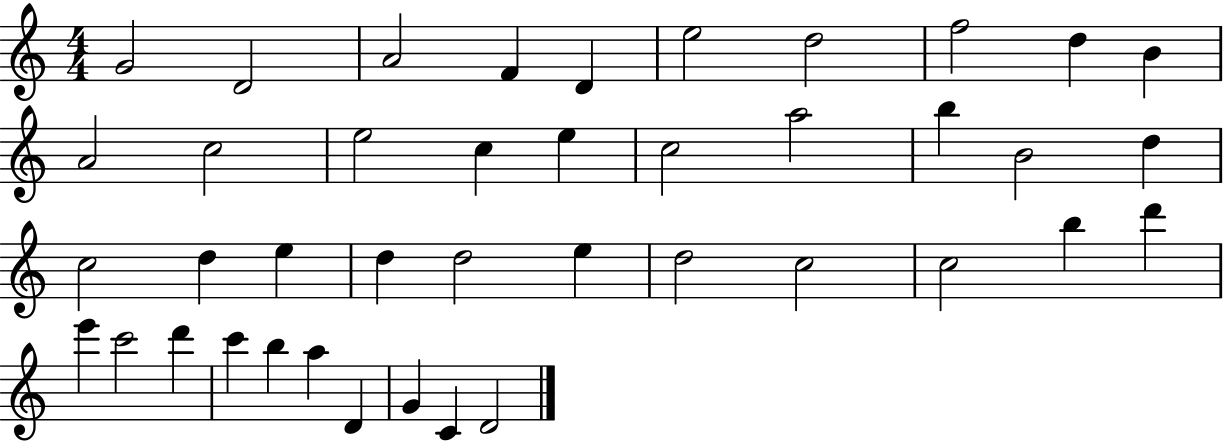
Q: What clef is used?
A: treble